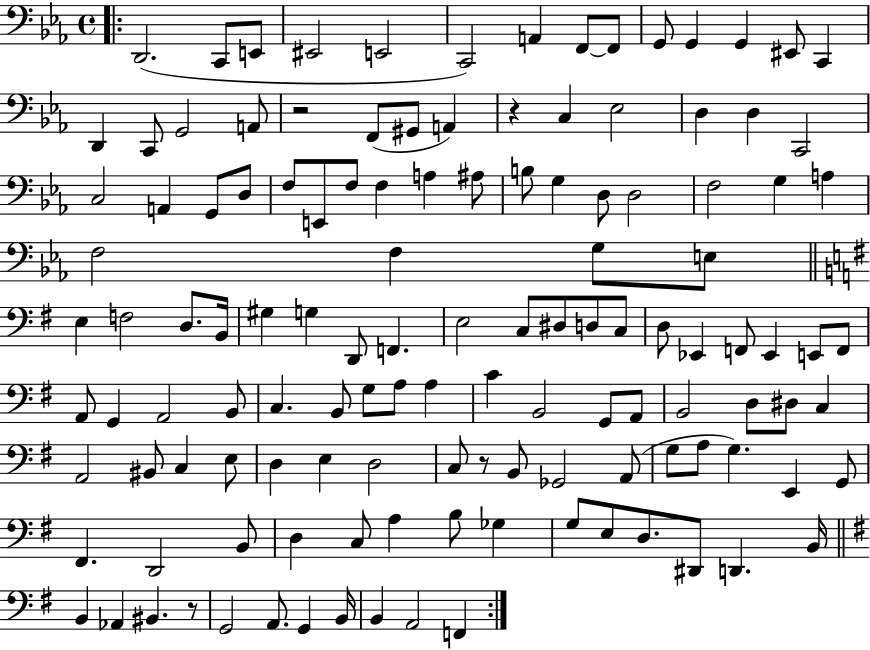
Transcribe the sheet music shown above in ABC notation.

X:1
T:
M:C
L:1/8
K:Eb clef=bass
|: (D,,6 C,, =E,, | ^E,,4 =E,,4 | C,,4) =A,,2 F,,- F,, | G,, G,,2 G,,2 ^E,, C,,2 |
D,,2 C,, G,,4 =A,, | z4 (F,, ^G,, =A,,2) | z2 C,2 E,4 | D,2 D,2 C,,4 |
C,4 =A,,2 G,, D, | F, =E,, F, F,2 =A,2 ^A, | =B, G,2 D, D,4 | F,4 G,2 =A,2 |
F,4 F,2 G, =E, ||
K:G clef=bass
E,2 =F,4 D,3/2 B,,/2 | ^G,2 =G,2 D,, =F,,3 | E,4 C, ^D, =D, C, | D, _E,,2 =F,, _E,,2 =E,, =F,, |
A,, G,,2 A,,4 B,, | C,3 B,, G, A, A,2 | C2 B,,4 G,, A,, | B,,4 D, ^D, C,2 |
A,,4 ^B,, C,2 E, | D,2 E,2 D,4 | C, z B,, _G,,4 (A,, | G, A, G,3) E,,2 G,, |
F,,3 D,,4 B,, | D,2 C, A,2 B, _G,2 | G, E, D,3/2 ^D,, =D,,3 B,,/2 ||
K:Em clef=bass
B,,2 _A,,2 ^B,,3 z | G,,4 A,,3/2 G,,2 B,,/2 | B,,2 A,,4 =F,,2 :|